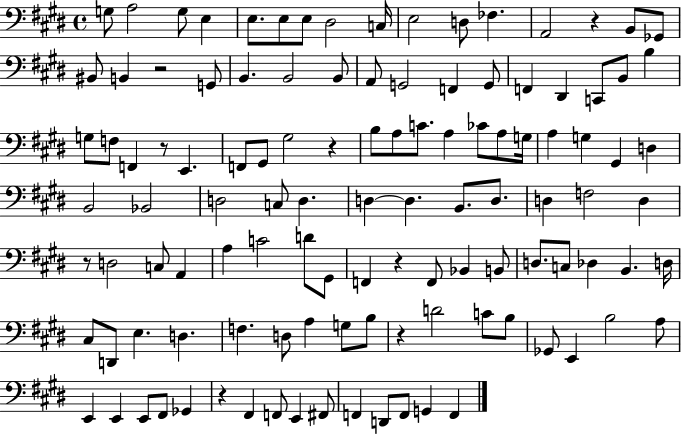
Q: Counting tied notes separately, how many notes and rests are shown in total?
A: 114